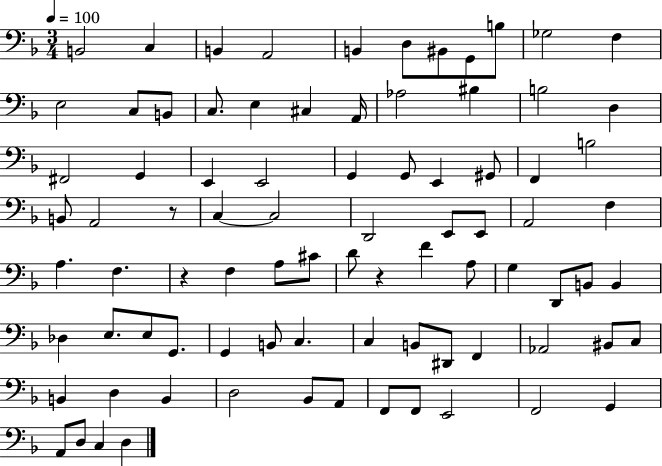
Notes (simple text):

B2/h C3/q B2/q A2/h B2/q D3/e B#2/e G2/e B3/e Gb3/h F3/q E3/h C3/e B2/e C3/e. E3/q C#3/q A2/s Ab3/h B#3/q B3/h D3/q F#2/h G2/q E2/q E2/h G2/q G2/e E2/q G#2/e F2/q B3/h B2/e A2/h R/e C3/q C3/h D2/h E2/e E2/e A2/h F3/q A3/q. F3/q. R/q F3/q A3/e C#4/e D4/e R/q F4/q A3/e G3/q D2/e B2/e B2/q Db3/q E3/e. E3/e G2/e. G2/q B2/e C3/q. C3/q B2/e D#2/e F2/q Ab2/h B#2/e C3/e B2/q D3/q B2/q D3/h Bb2/e A2/e F2/e F2/e E2/h F2/h G2/q A2/e D3/e C3/q D3/q